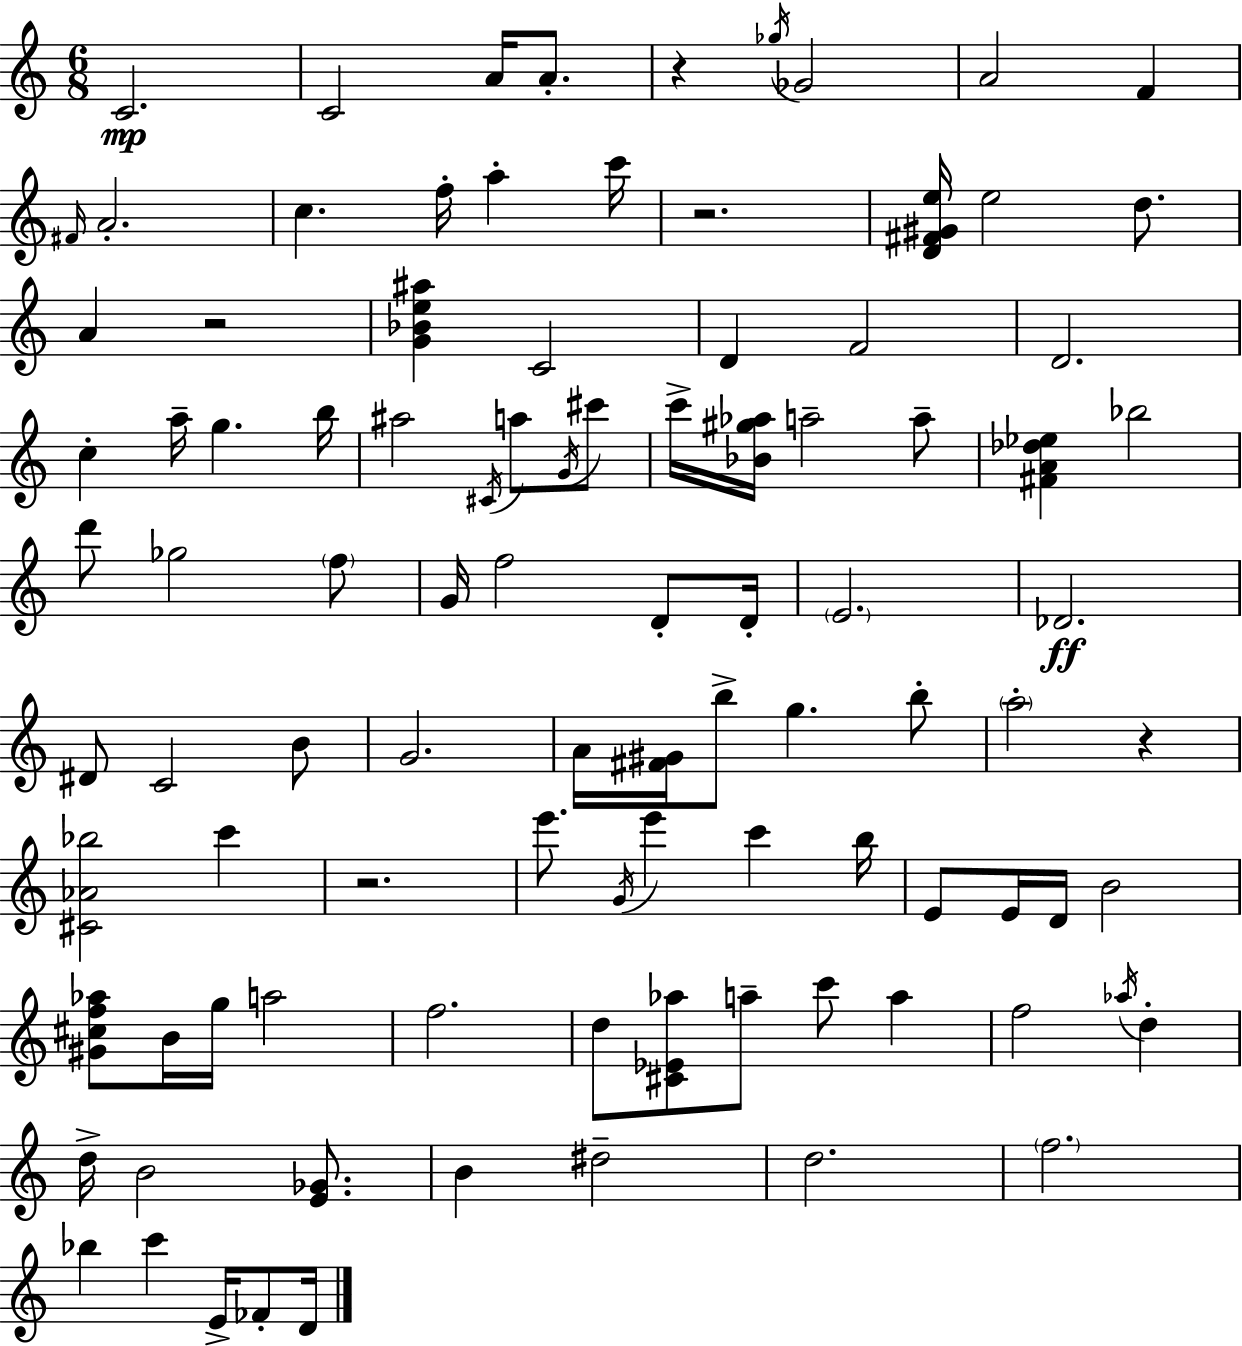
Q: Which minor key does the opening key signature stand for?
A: A minor